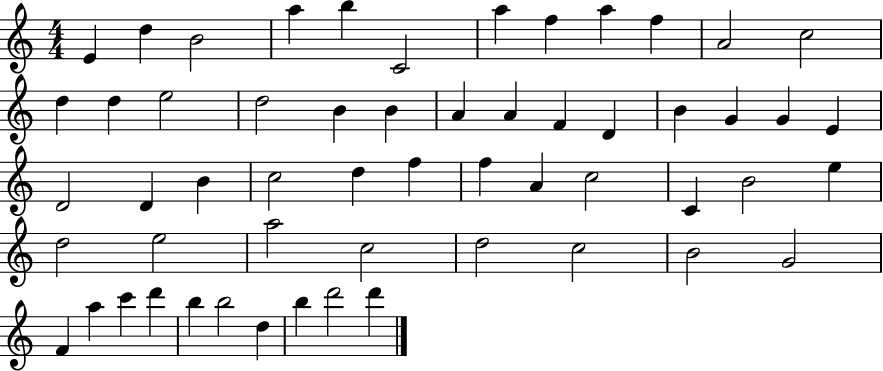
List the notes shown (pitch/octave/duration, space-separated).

E4/q D5/q B4/h A5/q B5/q C4/h A5/q F5/q A5/q F5/q A4/h C5/h D5/q D5/q E5/h D5/h B4/q B4/q A4/q A4/q F4/q D4/q B4/q G4/q G4/q E4/q D4/h D4/q B4/q C5/h D5/q F5/q F5/q A4/q C5/h C4/q B4/h E5/q D5/h E5/h A5/h C5/h D5/h C5/h B4/h G4/h F4/q A5/q C6/q D6/q B5/q B5/h D5/q B5/q D6/h D6/q